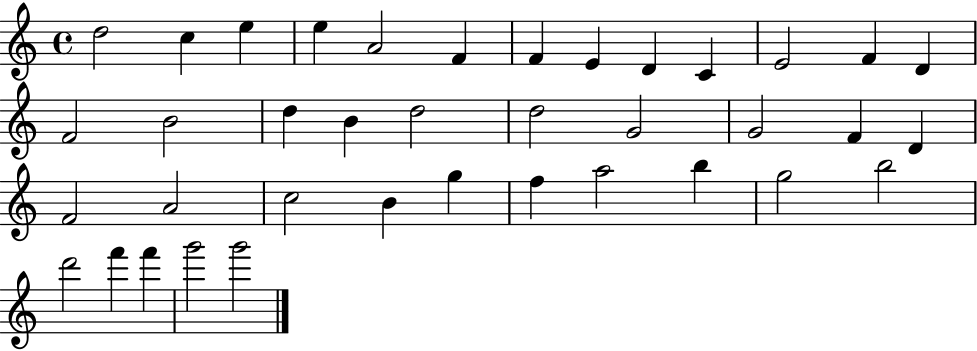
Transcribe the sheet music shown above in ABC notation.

X:1
T:
M:C
L:1/8
K:C
d4 c2 e2 | e2 A4 F2 | F2 E2 D2 C2 | E4 F2 D2 |
F4 B4 | d2 B2 d4 | d4 G4 | G4 F2 D2 |
F4 A4 | c4 B2 g2 | f2 a4 b2 | g4 b4 |
d'4 f'2 f'2 | g'4 g'4 |]